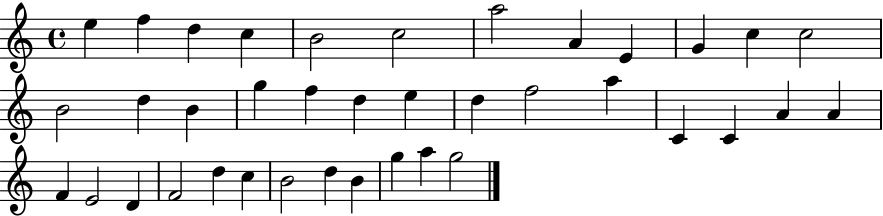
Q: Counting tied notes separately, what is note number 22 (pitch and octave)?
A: A5